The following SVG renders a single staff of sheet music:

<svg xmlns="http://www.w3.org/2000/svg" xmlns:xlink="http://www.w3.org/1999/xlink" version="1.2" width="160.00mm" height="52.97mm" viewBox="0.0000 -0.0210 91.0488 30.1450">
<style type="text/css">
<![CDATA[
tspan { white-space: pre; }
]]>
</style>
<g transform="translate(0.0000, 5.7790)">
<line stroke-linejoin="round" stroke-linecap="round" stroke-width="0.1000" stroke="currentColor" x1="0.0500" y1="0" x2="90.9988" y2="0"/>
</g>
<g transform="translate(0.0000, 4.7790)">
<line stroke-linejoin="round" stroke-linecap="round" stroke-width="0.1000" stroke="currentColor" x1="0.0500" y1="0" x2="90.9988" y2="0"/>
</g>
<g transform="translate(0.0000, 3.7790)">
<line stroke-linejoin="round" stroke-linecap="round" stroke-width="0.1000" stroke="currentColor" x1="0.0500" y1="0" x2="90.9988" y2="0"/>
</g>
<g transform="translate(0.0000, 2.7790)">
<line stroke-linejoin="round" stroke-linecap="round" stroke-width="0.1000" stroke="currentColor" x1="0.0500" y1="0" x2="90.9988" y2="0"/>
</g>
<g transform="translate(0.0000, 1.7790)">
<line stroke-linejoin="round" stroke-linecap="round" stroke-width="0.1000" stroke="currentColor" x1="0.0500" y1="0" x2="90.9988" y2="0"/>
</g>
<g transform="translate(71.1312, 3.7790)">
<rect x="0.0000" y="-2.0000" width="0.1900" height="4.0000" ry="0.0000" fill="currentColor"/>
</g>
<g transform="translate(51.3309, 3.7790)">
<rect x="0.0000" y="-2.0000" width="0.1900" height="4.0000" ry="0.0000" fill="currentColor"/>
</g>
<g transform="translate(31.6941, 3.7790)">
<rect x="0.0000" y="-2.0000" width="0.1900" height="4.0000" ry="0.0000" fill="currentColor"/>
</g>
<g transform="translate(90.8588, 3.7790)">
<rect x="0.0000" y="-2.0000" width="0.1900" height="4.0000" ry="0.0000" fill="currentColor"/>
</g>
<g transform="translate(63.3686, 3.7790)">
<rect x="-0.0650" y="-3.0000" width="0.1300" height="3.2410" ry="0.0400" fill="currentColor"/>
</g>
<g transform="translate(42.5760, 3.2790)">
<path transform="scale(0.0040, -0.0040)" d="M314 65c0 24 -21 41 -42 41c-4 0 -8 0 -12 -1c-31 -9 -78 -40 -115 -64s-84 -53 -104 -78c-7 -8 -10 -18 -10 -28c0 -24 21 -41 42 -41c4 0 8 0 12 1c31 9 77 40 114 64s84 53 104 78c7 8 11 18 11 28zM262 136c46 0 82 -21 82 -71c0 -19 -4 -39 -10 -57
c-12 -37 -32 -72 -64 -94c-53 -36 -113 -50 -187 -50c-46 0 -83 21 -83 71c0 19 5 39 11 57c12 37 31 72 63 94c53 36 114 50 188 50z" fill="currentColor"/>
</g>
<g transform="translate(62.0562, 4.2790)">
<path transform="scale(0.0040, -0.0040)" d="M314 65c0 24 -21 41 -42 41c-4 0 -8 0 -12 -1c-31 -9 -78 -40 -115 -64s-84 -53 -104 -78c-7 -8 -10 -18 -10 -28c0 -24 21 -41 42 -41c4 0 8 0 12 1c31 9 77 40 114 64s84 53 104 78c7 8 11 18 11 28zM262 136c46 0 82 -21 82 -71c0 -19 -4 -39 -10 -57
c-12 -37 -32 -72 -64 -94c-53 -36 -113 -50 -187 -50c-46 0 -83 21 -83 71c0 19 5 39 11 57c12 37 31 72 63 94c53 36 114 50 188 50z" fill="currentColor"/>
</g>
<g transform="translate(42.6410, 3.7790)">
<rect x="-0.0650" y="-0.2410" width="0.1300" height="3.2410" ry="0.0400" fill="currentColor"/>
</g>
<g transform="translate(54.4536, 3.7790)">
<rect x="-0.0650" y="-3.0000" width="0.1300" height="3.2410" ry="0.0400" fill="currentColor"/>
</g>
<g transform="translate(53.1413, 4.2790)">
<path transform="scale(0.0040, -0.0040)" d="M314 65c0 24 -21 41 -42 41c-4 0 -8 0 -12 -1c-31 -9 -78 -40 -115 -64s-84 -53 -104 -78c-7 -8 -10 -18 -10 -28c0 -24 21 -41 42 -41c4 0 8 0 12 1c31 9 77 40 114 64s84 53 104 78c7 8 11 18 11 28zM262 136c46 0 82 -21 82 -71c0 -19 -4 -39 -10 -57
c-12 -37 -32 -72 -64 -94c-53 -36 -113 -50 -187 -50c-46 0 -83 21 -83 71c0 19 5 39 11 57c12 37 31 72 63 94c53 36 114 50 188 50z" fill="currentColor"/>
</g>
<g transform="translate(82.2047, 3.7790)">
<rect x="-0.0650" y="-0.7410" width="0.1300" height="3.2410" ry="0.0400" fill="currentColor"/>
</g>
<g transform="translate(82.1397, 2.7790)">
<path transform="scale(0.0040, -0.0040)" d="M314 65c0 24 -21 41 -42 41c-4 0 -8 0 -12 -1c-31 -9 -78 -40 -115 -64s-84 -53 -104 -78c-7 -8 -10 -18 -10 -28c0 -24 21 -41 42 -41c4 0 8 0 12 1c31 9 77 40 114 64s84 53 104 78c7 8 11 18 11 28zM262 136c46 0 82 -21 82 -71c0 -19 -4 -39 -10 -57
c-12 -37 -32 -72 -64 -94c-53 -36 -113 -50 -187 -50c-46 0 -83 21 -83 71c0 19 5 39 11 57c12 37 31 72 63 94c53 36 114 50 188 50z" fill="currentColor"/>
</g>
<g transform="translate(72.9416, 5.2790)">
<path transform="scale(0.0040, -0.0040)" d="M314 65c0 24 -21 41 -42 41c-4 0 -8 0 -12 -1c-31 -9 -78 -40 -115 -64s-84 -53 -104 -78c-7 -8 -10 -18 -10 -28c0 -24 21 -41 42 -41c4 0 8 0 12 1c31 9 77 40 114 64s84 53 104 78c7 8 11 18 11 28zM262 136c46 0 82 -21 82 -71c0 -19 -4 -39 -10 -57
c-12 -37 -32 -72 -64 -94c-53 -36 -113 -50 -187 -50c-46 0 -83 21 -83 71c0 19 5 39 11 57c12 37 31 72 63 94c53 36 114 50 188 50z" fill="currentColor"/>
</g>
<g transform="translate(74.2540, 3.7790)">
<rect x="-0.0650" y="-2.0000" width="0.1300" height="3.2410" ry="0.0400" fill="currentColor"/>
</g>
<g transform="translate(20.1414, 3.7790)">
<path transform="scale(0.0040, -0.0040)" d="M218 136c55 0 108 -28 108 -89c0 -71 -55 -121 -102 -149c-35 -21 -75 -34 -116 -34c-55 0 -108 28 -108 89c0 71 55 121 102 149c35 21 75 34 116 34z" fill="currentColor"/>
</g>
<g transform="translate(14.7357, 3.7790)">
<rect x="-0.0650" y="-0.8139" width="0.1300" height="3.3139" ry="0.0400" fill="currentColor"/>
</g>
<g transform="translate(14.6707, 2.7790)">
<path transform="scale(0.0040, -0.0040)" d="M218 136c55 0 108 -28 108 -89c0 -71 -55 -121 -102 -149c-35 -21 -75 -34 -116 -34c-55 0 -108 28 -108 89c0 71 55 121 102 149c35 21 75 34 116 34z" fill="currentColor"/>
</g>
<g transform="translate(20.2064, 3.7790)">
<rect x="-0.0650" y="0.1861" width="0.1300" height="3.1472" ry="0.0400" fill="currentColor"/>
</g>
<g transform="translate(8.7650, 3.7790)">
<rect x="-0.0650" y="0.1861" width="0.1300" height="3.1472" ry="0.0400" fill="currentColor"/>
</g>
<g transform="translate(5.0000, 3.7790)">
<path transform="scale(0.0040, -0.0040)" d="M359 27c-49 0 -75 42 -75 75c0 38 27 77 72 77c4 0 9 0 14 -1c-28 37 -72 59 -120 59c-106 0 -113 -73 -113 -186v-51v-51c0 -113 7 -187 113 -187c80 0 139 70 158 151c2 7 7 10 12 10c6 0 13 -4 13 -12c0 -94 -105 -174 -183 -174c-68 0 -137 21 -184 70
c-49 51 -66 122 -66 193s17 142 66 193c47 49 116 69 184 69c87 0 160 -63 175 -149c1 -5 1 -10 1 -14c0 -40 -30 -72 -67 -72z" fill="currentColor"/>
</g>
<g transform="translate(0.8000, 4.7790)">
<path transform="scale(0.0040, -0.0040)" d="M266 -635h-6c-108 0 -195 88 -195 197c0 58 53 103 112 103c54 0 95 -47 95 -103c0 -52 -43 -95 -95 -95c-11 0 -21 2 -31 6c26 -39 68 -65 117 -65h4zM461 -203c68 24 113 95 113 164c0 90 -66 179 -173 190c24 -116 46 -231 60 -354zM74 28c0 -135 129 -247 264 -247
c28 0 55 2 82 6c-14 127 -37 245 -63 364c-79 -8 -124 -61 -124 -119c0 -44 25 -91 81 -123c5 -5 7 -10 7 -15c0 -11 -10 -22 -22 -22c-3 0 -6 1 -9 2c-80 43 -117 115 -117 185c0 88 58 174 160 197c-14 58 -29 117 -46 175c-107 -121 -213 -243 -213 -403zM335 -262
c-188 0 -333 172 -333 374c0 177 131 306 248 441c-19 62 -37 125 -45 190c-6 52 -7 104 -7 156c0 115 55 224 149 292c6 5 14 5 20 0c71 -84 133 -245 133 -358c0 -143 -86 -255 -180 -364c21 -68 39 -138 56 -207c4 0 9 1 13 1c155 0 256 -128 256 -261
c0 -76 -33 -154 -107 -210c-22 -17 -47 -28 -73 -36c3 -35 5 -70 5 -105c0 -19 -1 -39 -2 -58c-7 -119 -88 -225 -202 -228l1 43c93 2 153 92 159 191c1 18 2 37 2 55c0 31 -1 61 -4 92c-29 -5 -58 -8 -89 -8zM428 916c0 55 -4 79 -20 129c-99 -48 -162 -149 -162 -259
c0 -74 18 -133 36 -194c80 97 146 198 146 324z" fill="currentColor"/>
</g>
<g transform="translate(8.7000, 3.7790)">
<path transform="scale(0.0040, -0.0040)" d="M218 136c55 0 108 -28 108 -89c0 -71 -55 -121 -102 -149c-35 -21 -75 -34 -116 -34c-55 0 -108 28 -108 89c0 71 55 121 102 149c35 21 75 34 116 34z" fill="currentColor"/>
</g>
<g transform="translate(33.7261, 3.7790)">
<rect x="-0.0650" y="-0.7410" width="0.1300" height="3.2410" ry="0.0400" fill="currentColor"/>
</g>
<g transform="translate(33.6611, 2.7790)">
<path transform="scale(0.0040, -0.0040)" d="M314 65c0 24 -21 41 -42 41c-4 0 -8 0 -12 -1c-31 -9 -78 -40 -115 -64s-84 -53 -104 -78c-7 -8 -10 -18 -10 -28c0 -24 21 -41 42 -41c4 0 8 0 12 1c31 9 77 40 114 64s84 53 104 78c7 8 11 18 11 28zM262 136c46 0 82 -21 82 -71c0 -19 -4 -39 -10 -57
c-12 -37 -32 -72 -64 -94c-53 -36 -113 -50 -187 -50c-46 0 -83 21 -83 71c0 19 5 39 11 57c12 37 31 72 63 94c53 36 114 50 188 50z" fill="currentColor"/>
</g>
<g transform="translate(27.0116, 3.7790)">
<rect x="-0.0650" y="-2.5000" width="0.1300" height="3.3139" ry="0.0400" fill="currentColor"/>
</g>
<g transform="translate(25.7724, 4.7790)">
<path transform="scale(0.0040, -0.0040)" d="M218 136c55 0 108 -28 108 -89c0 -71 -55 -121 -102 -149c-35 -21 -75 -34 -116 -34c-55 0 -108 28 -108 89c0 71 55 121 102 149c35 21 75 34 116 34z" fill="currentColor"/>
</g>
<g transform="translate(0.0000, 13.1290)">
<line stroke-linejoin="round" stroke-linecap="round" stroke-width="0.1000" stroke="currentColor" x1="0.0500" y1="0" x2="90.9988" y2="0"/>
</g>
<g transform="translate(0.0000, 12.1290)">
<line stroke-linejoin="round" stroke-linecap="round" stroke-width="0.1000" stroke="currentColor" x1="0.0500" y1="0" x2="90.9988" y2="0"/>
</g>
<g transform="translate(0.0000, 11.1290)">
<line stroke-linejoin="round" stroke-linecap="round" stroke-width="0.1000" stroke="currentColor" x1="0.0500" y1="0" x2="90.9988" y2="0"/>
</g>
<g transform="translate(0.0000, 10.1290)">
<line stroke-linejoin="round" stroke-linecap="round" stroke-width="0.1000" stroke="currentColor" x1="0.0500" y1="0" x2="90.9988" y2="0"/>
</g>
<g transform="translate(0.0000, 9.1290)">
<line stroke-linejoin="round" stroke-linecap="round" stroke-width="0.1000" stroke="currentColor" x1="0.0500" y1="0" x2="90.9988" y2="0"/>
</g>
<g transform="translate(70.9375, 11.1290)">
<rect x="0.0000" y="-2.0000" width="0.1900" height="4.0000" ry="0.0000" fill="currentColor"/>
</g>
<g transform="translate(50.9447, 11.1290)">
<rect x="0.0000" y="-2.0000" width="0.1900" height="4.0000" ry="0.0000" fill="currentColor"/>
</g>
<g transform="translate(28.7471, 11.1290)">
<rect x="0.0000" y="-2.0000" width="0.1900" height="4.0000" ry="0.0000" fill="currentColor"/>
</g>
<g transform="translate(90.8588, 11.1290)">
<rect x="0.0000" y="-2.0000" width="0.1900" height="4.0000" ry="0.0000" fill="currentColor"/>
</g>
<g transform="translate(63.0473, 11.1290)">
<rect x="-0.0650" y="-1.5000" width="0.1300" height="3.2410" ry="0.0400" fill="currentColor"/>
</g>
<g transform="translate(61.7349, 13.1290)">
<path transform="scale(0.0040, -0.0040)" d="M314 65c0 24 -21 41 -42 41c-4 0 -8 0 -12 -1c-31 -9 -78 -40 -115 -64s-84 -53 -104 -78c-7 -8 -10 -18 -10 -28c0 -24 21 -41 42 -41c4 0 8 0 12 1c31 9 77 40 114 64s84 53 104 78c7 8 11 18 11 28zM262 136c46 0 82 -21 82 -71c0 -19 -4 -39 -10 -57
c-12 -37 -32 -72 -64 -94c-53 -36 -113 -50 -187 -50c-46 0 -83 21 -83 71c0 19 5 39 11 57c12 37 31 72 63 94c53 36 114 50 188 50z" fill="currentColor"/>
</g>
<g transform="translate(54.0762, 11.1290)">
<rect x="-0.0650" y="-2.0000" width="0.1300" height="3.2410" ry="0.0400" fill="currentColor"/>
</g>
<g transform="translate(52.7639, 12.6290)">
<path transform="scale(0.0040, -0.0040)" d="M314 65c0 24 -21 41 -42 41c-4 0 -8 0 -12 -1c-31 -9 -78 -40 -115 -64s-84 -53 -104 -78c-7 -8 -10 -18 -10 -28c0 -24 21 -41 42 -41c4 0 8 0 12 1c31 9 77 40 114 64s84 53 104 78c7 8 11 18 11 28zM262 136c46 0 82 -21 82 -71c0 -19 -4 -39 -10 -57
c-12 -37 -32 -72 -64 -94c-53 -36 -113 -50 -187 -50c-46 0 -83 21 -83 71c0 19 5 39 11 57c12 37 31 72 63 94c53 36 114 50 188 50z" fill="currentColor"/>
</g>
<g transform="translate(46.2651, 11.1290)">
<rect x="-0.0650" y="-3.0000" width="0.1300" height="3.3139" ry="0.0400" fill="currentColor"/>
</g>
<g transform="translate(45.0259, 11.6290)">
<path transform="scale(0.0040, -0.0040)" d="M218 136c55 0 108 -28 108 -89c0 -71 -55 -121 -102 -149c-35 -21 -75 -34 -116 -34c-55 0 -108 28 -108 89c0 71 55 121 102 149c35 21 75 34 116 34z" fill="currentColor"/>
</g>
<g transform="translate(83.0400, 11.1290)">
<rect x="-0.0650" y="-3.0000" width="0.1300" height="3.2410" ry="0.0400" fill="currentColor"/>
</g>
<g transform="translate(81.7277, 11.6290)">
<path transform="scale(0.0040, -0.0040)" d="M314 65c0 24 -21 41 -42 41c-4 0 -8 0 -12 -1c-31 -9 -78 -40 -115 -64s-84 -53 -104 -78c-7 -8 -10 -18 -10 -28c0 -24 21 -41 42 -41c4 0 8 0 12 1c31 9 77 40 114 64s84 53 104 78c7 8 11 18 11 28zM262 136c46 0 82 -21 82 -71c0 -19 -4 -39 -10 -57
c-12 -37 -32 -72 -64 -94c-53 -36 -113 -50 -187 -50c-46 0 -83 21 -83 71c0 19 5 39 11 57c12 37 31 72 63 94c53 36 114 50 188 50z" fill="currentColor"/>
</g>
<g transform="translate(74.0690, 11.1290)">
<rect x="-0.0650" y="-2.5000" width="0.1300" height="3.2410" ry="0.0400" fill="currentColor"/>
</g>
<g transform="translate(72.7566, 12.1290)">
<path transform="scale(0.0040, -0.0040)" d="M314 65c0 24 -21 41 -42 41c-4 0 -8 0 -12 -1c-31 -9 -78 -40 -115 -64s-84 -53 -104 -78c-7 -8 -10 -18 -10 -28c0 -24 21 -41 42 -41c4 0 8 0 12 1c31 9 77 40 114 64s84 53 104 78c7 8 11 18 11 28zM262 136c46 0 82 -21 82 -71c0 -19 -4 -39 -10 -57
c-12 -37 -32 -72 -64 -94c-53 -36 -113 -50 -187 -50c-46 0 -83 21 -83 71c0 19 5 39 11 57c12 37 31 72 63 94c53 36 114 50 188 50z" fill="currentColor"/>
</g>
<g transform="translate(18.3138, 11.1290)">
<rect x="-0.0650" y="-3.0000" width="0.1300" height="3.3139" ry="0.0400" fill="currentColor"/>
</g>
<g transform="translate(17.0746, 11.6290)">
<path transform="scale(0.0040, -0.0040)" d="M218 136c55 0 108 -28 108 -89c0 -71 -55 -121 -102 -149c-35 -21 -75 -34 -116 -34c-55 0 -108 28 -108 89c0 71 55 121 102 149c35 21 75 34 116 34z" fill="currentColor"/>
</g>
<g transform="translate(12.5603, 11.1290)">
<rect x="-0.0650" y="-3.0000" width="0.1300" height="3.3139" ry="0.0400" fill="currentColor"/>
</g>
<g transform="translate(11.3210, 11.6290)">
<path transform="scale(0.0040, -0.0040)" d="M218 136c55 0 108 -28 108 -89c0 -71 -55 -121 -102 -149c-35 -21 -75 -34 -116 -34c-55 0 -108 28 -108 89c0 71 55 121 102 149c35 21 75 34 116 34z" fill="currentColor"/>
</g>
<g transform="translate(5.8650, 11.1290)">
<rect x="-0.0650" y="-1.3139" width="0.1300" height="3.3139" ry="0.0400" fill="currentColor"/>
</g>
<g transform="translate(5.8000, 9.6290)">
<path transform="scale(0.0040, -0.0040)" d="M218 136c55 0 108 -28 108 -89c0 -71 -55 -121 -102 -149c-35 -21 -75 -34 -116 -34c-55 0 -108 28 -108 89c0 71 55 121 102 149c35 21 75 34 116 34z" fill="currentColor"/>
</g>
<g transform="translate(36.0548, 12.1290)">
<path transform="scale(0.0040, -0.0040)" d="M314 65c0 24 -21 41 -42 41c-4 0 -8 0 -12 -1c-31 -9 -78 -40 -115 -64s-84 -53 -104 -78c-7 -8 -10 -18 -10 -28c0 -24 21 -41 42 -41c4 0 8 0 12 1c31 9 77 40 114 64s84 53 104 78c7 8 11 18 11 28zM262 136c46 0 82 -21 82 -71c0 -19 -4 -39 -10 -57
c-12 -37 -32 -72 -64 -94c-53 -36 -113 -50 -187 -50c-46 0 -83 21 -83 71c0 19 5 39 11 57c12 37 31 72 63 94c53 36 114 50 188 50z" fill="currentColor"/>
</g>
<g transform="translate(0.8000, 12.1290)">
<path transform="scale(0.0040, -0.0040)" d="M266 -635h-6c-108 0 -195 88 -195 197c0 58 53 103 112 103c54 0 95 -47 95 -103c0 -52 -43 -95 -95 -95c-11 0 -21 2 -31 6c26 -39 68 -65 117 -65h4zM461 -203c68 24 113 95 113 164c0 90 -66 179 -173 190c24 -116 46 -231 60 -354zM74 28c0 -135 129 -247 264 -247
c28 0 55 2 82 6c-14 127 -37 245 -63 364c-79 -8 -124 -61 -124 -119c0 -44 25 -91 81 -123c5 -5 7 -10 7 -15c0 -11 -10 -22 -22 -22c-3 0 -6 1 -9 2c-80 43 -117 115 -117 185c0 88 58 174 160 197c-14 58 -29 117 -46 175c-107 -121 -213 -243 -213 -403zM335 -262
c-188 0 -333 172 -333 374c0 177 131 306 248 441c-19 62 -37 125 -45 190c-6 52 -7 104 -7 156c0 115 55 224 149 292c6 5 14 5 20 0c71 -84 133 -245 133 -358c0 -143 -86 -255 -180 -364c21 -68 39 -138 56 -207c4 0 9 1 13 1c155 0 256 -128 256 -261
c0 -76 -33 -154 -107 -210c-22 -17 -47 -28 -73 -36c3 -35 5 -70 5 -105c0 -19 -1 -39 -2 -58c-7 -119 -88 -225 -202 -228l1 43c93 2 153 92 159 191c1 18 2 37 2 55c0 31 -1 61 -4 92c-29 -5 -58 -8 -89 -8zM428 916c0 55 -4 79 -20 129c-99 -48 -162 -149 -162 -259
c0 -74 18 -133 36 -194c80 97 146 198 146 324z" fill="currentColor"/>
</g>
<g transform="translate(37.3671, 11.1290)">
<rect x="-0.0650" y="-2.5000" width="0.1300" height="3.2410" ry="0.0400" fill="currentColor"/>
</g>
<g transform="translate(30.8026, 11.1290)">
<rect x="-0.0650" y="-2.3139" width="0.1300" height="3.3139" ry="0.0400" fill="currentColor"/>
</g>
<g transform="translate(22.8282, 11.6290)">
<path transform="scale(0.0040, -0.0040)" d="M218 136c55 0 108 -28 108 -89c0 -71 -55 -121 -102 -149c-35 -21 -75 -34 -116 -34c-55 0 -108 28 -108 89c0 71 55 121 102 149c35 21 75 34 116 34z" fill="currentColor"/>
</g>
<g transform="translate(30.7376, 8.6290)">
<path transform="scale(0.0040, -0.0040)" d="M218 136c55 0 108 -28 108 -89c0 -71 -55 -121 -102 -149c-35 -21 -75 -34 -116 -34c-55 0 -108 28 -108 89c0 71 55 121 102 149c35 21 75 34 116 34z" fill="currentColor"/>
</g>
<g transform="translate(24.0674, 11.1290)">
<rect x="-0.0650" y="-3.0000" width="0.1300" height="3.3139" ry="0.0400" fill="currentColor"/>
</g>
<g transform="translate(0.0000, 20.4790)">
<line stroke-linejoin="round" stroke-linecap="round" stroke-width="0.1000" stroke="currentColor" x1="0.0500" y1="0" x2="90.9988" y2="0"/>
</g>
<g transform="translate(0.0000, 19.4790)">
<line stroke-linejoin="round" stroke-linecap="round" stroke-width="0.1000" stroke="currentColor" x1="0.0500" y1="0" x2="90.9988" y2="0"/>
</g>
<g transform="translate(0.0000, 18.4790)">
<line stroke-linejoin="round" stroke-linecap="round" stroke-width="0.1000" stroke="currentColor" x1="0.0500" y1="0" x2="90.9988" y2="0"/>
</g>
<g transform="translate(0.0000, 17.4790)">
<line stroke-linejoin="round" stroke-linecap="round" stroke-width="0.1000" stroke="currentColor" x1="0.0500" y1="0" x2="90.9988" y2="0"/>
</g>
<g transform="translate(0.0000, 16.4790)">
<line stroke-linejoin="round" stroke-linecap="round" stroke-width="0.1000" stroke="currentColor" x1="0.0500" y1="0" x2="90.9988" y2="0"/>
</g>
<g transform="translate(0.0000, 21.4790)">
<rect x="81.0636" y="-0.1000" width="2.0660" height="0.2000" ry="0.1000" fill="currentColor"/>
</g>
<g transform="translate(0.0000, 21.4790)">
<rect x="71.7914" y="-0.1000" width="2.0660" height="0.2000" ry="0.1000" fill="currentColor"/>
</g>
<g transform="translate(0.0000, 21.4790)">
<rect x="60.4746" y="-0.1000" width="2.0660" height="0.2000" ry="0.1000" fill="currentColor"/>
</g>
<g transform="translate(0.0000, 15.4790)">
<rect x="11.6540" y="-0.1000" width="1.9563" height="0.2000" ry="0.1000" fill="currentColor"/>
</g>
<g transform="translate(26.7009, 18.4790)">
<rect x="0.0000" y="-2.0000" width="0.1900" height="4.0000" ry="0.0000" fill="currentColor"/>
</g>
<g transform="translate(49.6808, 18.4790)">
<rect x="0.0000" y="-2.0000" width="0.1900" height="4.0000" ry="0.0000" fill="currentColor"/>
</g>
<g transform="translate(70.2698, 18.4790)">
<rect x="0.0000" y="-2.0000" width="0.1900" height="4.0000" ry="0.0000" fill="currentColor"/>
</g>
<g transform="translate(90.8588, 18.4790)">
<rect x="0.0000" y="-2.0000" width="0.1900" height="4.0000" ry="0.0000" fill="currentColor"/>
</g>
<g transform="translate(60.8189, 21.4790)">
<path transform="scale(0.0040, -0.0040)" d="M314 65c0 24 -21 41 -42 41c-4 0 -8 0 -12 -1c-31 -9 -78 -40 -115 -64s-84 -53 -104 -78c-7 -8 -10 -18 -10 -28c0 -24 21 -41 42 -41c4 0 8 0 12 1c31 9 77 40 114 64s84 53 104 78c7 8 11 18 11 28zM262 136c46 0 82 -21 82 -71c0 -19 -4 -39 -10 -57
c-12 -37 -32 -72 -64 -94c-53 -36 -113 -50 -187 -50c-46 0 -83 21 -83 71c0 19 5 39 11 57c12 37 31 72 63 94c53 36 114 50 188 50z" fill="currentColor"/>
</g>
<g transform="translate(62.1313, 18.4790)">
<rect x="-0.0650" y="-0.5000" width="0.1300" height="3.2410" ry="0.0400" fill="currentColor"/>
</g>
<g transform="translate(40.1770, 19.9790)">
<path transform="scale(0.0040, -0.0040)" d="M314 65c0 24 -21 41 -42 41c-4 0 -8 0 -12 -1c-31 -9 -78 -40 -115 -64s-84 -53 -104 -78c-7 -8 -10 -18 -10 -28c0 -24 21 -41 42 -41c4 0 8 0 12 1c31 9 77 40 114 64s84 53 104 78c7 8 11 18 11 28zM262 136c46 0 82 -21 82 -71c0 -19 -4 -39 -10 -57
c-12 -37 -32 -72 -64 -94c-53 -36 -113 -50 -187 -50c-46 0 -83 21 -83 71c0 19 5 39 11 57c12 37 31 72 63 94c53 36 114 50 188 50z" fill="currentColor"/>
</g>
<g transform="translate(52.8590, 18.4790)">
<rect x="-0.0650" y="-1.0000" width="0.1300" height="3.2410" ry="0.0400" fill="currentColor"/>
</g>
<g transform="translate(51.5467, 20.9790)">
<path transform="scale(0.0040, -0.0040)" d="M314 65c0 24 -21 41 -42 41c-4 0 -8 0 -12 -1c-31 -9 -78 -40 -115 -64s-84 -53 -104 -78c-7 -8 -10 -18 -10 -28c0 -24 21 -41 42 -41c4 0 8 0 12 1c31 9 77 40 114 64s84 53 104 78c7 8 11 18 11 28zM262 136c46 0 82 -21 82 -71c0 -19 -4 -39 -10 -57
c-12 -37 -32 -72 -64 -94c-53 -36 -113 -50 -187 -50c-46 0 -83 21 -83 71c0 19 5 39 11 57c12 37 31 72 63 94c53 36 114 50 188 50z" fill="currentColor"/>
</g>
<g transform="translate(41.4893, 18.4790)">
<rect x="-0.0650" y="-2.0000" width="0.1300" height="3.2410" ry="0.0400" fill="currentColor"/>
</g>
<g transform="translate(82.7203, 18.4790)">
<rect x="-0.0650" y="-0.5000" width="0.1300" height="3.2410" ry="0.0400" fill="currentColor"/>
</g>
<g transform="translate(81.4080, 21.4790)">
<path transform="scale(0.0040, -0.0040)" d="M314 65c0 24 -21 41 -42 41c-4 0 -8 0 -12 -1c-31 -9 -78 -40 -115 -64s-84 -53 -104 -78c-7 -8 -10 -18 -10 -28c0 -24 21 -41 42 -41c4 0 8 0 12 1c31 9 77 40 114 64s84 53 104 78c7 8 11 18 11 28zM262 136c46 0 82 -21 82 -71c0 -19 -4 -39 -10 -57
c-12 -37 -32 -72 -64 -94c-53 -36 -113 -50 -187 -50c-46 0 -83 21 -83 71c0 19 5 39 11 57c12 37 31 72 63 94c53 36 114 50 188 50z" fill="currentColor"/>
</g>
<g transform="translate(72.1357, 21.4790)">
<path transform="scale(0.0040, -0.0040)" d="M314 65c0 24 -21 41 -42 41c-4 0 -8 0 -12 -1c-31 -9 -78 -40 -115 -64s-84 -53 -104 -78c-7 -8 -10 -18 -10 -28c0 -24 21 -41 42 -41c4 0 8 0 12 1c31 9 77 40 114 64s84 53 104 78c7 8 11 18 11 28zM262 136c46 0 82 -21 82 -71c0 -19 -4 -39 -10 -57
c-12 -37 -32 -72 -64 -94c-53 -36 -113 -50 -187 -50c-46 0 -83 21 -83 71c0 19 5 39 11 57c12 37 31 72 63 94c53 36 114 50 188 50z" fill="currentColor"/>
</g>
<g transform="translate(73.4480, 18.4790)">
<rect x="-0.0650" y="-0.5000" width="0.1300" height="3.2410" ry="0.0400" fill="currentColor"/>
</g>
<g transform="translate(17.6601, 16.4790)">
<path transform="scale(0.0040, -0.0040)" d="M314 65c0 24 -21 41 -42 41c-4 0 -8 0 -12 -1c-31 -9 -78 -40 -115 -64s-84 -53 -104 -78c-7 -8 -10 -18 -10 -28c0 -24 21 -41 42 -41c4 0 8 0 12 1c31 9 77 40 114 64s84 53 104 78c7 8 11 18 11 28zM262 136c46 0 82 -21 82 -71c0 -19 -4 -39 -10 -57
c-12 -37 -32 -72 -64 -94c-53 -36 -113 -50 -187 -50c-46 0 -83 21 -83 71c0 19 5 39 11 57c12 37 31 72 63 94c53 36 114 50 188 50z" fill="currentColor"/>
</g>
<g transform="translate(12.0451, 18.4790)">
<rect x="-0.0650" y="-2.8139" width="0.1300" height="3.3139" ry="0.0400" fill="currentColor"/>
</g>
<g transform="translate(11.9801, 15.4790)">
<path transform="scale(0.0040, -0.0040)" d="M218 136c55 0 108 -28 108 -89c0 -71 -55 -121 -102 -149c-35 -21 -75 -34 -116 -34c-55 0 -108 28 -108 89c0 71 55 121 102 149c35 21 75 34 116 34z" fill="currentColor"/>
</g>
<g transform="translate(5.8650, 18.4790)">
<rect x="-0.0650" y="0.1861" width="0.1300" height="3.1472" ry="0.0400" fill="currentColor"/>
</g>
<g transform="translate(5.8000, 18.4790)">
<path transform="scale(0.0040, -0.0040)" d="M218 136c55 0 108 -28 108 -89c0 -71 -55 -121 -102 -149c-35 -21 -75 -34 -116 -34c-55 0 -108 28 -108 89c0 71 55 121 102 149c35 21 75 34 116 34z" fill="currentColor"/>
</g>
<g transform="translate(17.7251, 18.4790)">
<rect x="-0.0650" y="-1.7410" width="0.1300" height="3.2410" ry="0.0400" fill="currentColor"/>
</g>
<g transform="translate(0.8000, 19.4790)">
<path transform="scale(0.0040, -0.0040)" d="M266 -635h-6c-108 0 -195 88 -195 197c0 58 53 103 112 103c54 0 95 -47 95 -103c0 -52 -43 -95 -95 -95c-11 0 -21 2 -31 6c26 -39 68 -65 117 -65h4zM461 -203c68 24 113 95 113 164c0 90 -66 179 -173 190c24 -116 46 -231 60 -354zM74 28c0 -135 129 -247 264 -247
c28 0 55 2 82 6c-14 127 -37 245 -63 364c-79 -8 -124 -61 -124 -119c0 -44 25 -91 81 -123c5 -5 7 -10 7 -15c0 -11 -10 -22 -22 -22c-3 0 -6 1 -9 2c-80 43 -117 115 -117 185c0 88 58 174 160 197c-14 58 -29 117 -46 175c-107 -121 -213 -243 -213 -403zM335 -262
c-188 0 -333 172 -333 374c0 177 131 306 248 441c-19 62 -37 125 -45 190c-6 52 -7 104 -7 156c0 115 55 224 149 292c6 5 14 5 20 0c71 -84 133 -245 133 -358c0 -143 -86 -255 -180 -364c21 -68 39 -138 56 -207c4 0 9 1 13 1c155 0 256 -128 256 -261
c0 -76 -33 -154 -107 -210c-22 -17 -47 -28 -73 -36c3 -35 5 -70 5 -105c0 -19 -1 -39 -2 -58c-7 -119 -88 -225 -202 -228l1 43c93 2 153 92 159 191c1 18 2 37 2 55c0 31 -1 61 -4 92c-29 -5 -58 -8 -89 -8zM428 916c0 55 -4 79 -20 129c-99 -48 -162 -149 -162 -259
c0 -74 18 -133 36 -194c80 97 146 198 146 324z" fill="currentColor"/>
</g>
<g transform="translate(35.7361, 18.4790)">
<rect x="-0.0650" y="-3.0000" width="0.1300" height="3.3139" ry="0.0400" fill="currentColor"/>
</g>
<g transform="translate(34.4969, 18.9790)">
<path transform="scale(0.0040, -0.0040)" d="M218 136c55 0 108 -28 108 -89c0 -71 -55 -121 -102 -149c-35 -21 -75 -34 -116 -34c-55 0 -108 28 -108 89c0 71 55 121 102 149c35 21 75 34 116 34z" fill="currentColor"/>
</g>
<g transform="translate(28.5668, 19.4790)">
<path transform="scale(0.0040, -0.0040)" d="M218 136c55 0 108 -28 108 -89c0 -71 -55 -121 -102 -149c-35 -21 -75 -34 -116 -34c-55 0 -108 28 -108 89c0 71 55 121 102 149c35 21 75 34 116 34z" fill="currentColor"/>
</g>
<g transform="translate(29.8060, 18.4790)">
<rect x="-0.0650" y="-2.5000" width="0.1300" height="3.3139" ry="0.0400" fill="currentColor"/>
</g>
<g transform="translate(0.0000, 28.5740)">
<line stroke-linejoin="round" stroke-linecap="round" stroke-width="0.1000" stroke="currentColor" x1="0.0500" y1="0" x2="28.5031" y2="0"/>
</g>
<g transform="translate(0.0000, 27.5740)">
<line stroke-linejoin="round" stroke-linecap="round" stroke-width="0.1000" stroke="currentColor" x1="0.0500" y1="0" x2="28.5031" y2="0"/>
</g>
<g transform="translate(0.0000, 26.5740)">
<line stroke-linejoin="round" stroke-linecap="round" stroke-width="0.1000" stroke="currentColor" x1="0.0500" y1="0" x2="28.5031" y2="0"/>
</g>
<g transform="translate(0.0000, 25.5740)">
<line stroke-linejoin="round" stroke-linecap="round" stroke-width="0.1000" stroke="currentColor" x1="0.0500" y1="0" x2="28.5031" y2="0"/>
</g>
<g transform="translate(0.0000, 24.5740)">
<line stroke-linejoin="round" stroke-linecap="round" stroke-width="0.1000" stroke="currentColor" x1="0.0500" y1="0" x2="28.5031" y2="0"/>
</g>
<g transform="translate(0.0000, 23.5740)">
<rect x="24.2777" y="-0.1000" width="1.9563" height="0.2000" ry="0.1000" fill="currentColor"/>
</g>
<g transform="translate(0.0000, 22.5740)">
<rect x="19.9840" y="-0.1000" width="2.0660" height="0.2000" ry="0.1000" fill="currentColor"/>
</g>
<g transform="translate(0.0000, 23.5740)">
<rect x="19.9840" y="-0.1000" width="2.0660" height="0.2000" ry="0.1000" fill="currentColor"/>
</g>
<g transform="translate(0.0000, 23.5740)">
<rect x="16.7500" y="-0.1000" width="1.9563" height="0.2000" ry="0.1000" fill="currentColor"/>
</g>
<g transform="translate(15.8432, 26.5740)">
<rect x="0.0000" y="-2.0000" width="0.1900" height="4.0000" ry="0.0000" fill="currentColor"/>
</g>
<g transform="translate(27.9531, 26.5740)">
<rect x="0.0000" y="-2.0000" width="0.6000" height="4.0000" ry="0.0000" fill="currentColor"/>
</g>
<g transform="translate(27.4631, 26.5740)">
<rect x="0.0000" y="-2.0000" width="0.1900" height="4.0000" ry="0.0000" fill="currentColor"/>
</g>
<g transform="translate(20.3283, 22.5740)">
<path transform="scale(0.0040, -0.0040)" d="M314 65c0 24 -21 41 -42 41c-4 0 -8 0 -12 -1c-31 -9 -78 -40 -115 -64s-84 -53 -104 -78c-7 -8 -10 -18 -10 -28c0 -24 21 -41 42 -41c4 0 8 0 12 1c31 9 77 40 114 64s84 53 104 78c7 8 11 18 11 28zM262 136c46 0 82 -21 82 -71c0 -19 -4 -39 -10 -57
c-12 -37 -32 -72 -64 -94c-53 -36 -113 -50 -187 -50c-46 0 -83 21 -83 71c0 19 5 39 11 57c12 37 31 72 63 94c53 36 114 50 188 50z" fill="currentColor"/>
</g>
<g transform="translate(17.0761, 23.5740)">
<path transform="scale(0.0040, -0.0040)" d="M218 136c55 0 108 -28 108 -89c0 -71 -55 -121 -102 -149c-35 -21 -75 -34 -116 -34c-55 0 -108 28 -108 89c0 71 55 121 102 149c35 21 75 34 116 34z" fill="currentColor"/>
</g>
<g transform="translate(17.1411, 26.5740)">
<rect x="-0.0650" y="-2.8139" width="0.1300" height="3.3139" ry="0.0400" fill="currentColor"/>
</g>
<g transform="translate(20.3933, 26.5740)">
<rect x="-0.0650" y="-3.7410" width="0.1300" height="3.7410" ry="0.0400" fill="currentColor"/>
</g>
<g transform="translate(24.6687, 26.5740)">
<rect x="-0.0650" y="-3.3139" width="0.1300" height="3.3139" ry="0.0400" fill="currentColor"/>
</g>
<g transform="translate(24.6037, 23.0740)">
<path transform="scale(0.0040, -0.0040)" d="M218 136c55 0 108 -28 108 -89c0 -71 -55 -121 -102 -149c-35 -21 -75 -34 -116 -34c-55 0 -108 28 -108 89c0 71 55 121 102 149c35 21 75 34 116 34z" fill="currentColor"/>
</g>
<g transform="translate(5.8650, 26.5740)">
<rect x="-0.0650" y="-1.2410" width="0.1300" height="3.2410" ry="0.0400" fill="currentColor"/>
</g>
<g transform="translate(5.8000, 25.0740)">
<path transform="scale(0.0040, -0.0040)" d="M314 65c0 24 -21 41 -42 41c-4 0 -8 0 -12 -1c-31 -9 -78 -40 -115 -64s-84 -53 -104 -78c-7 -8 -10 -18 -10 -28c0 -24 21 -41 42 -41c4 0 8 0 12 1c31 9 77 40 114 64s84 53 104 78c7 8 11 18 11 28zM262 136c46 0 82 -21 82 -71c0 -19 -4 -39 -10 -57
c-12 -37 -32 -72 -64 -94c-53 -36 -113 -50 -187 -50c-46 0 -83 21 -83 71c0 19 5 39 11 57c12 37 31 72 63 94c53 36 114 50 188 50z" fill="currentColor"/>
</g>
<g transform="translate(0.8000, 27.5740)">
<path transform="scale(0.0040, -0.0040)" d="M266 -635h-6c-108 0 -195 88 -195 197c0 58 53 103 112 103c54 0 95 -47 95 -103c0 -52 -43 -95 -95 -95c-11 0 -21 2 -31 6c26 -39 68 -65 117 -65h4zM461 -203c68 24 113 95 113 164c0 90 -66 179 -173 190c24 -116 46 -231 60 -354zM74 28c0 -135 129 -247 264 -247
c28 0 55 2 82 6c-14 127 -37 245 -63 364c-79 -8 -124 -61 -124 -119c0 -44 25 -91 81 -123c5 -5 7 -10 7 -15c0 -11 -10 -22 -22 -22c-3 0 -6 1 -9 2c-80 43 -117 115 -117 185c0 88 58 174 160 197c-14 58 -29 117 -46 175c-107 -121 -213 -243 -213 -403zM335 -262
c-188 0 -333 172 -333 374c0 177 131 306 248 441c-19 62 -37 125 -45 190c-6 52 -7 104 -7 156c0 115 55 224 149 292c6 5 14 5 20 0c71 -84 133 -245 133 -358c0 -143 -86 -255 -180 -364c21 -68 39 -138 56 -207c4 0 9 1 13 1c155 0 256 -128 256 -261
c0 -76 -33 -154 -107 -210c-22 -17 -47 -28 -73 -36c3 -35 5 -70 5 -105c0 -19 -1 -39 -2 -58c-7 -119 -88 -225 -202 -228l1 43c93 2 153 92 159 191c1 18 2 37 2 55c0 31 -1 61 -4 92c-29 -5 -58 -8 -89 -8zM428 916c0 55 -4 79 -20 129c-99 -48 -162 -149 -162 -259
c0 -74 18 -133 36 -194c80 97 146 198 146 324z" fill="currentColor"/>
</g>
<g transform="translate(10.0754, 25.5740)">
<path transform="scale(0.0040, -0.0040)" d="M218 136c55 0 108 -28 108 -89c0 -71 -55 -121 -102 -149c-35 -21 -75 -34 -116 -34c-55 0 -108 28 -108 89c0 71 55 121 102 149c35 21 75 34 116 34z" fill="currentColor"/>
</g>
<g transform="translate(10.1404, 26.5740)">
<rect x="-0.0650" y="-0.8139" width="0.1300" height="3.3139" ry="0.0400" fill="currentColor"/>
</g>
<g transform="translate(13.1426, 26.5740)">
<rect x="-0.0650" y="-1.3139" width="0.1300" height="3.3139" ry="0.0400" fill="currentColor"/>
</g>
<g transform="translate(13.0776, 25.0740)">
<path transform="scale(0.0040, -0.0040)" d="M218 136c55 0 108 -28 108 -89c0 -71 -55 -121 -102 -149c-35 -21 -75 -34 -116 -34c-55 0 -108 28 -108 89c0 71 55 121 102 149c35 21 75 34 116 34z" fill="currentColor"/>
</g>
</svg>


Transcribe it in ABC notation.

X:1
T:
M:C
L:1/8
K:C
B2 d2 B2 G2 | d4 c4 | A4 A4 | F4 d4 |
e2 A2 A2 A2 | g2 G4 A2 | F4 E4 | G4 A4 |
B2 a2 f4 | G2 A2 F4 | D4 C4 | C4 C4 |
e4 d2 e2 | a2 c'4 b2 |]